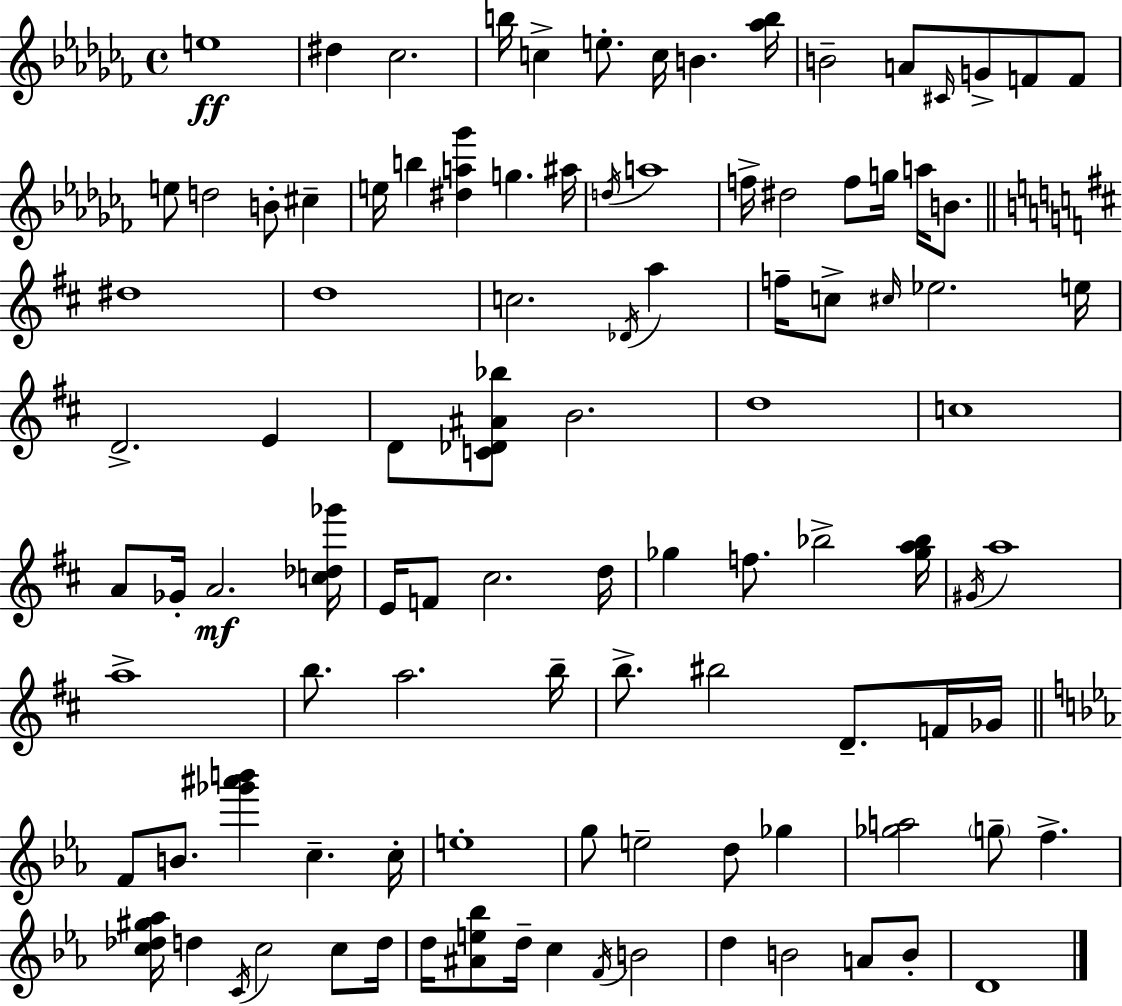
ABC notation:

X:1
T:
M:C
L:1/8
K:Abm
!ff!=e8 | ^d2 c6 | =b/2 !accent!=c2 .=e3/2 =c/2 =B3 [a=b]/2 | !tenuto!=B4 =A {^C/2} !accent!=G =F =F |
=e =d4 .=B !tenuto!^c2 | =e/2 =b2 [^d=ag']2 =g3 ^a/2 | {/=d/2} =a8 | !accent!=f/2 ^d4 =f =g/2 =a/2 =B3/2 ||
K:D
^d8 | d8 | =c6 {/_D/2} a2 | !tenuto!=f/2 !accent!=c {^c/2} _e6 =e/2 |
!accent!D6 E2 | D [=C_D^A_b] =B6 | d8 | =c8 |
A ._G/2 !mf!A6 [=c_d_g']/2 | E/2 =F c6 d/2 | _g2 =f3/2 !accent!_b4 [_ga_b]/2 | {/^G/2} a8 |
!accent!a8 | b3/2 a6 !tenuto!b/2 | !accent!b3/2 ^b4 !tenuto!D3/2 =F/2 _G/2 ||
K:Cm
F =B3/2 [_g'^a'=b']2 !tenuto!c3 .c/2 | .=e8 | g !tenuto!=e4 d _g2 | [_g=a]4 !tenuto!=g !accent!f3 |
[c_d^ga]/2 =d2 {/C/2} c4 c =d/2 | d/2 [^A=eb] !tenuto!d/2 c2 {/F/2} =B4 | d2 =B4 =A .=B | D8 |]